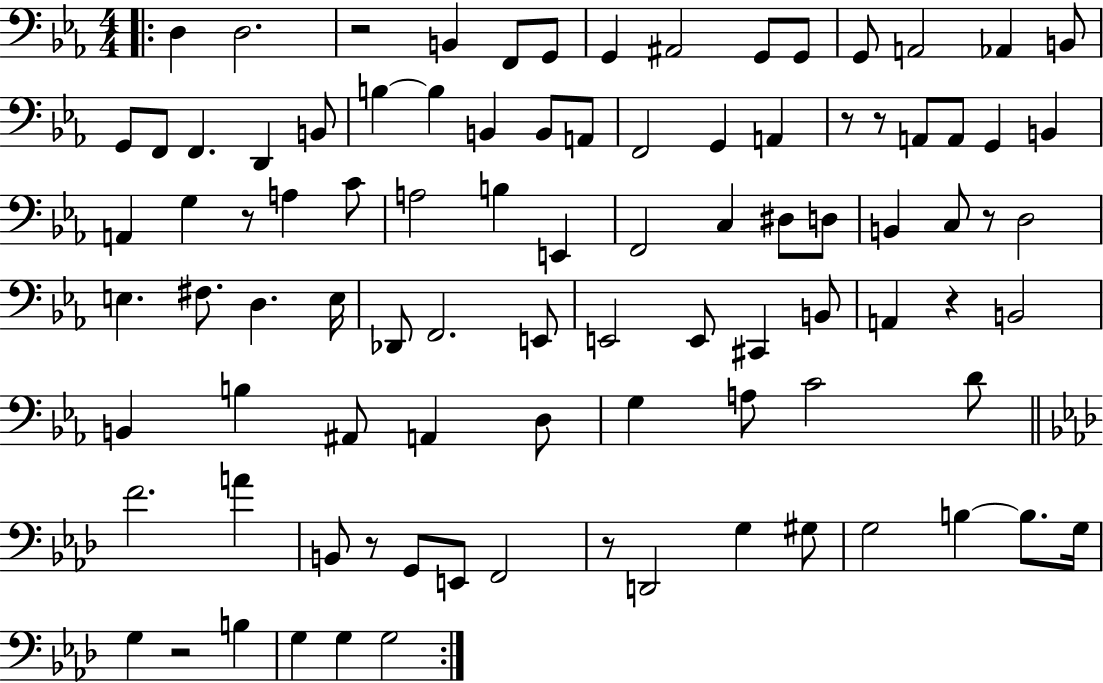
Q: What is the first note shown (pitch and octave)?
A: D3